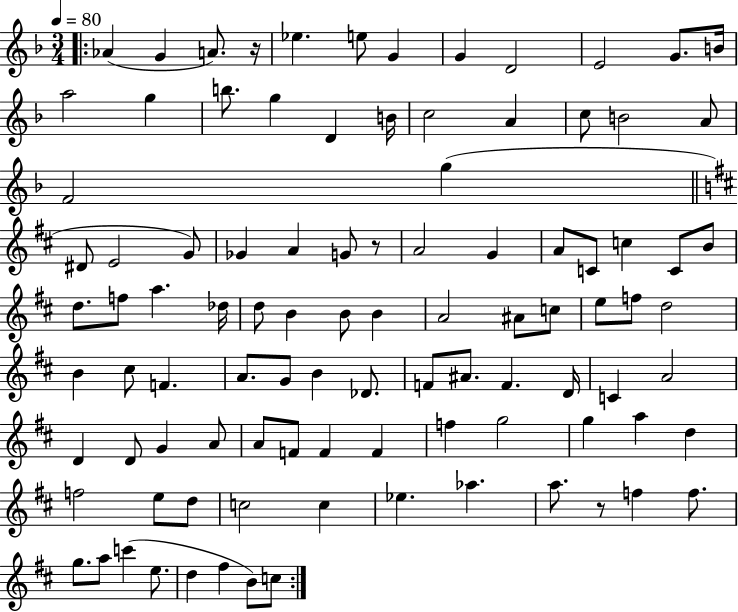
{
  \clef treble
  \numericTimeSignature
  \time 3/4
  \key f \major
  \tempo 4 = 80
  \repeat volta 2 { \bar ".|:" aes'4( g'4 a'8.) r16 | ees''4. e''8 g'4 | g'4 d'2 | e'2 g'8. b'16 | \break a''2 g''4 | b''8. g''4 d'4 b'16 | c''2 a'4 | c''8 b'2 a'8 | \break f'2 g''4( | \bar "||" \break \key d \major dis'8 e'2 g'8) | ges'4 a'4 g'8 r8 | a'2 g'4 | a'8 c'8 c''4 c'8 b'8 | \break d''8. f''8 a''4. des''16 | d''8 b'4 b'8 b'4 | a'2 ais'8 c''8 | e''8 f''8 d''2 | \break b'4 cis''8 f'4. | a'8. g'8 b'4 des'8. | f'8 ais'8. f'4. d'16 | c'4 a'2 | \break d'4 d'8 g'4 a'8 | a'8 f'8 f'4 f'4 | f''4 g''2 | g''4 a''4 d''4 | \break f''2 e''8 d''8 | c''2 c''4 | ees''4. aes''4. | a''8. r8 f''4 f''8. | \break g''8. a''8 c'''4( e''8. | d''4 fis''4 b'8) c''8 | }
}